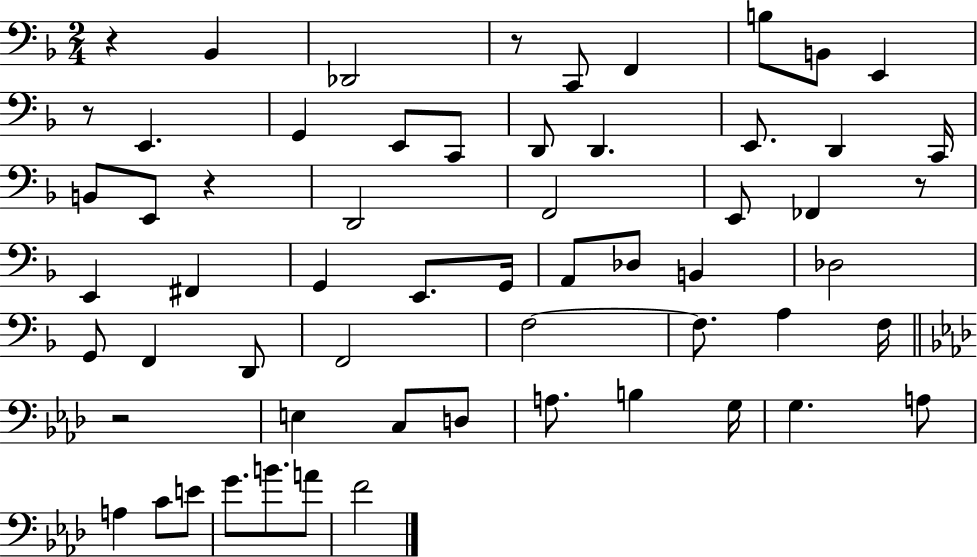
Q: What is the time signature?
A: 2/4